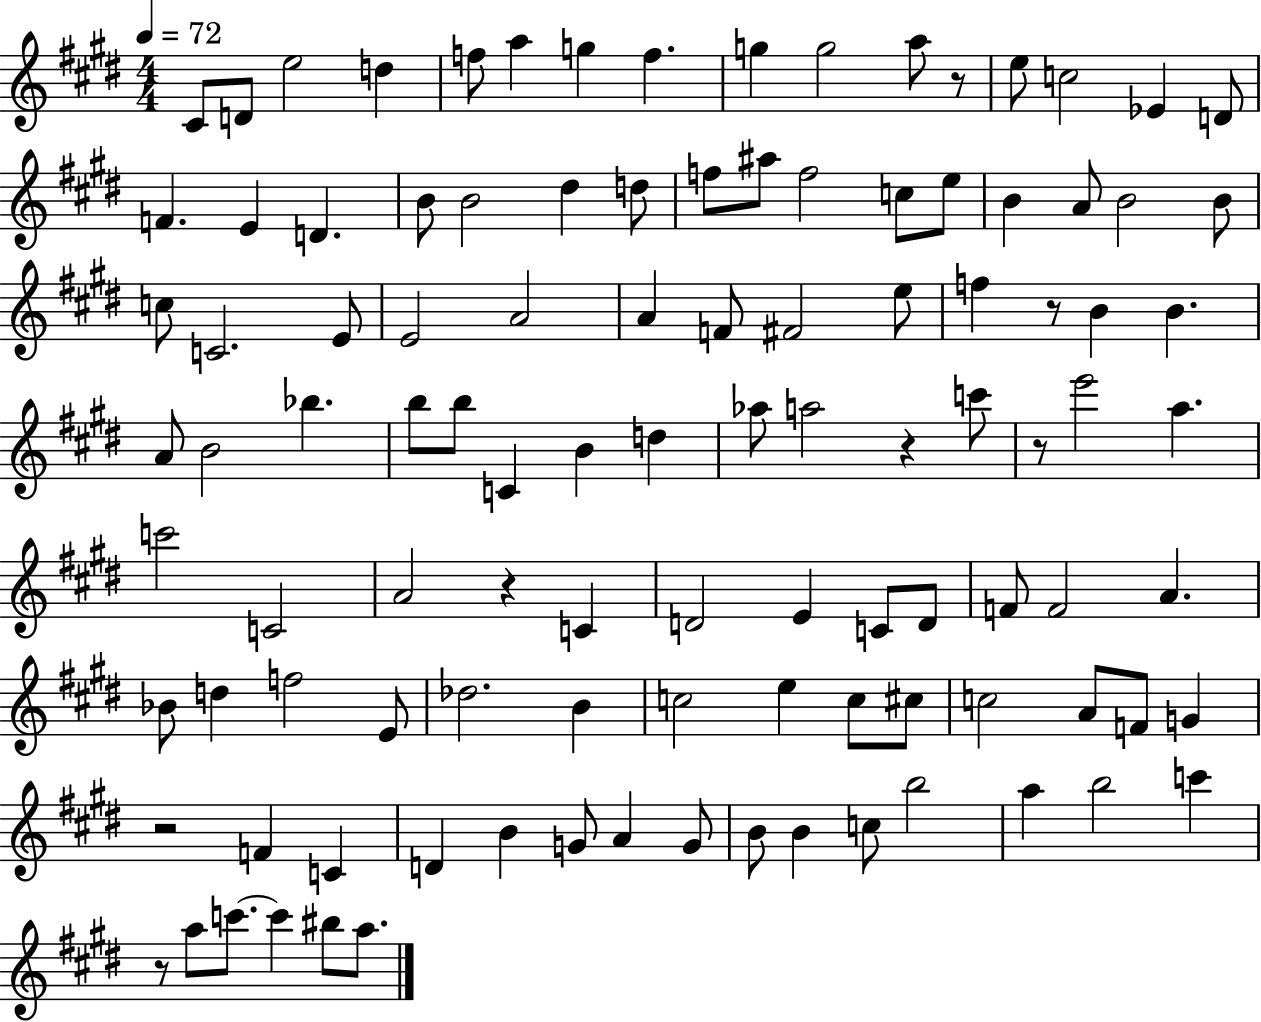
{
  \clef treble
  \numericTimeSignature
  \time 4/4
  \key e \major
  \tempo 4 = 72
  cis'8 d'8 e''2 d''4 | f''8 a''4 g''4 f''4. | g''4 g''2 a''8 r8 | e''8 c''2 ees'4 d'8 | \break f'4. e'4 d'4. | b'8 b'2 dis''4 d''8 | f''8 ais''8 f''2 c''8 e''8 | b'4 a'8 b'2 b'8 | \break c''8 c'2. e'8 | e'2 a'2 | a'4 f'8 fis'2 e''8 | f''4 r8 b'4 b'4. | \break a'8 b'2 bes''4. | b''8 b''8 c'4 b'4 d''4 | aes''8 a''2 r4 c'''8 | r8 e'''2 a''4. | \break c'''2 c'2 | a'2 r4 c'4 | d'2 e'4 c'8 d'8 | f'8 f'2 a'4. | \break bes'8 d''4 f''2 e'8 | des''2. b'4 | c''2 e''4 c''8 cis''8 | c''2 a'8 f'8 g'4 | \break r2 f'4 c'4 | d'4 b'4 g'8 a'4 g'8 | b'8 b'4 c''8 b''2 | a''4 b''2 c'''4 | \break r8 a''8 c'''8.~ c'''4 bis''8 a''8. | \bar "|."
}